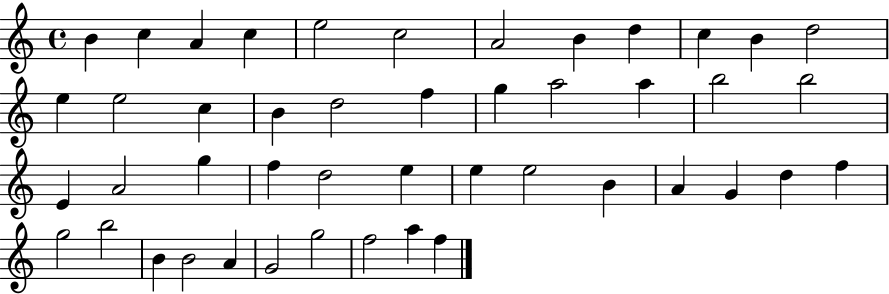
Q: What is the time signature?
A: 4/4